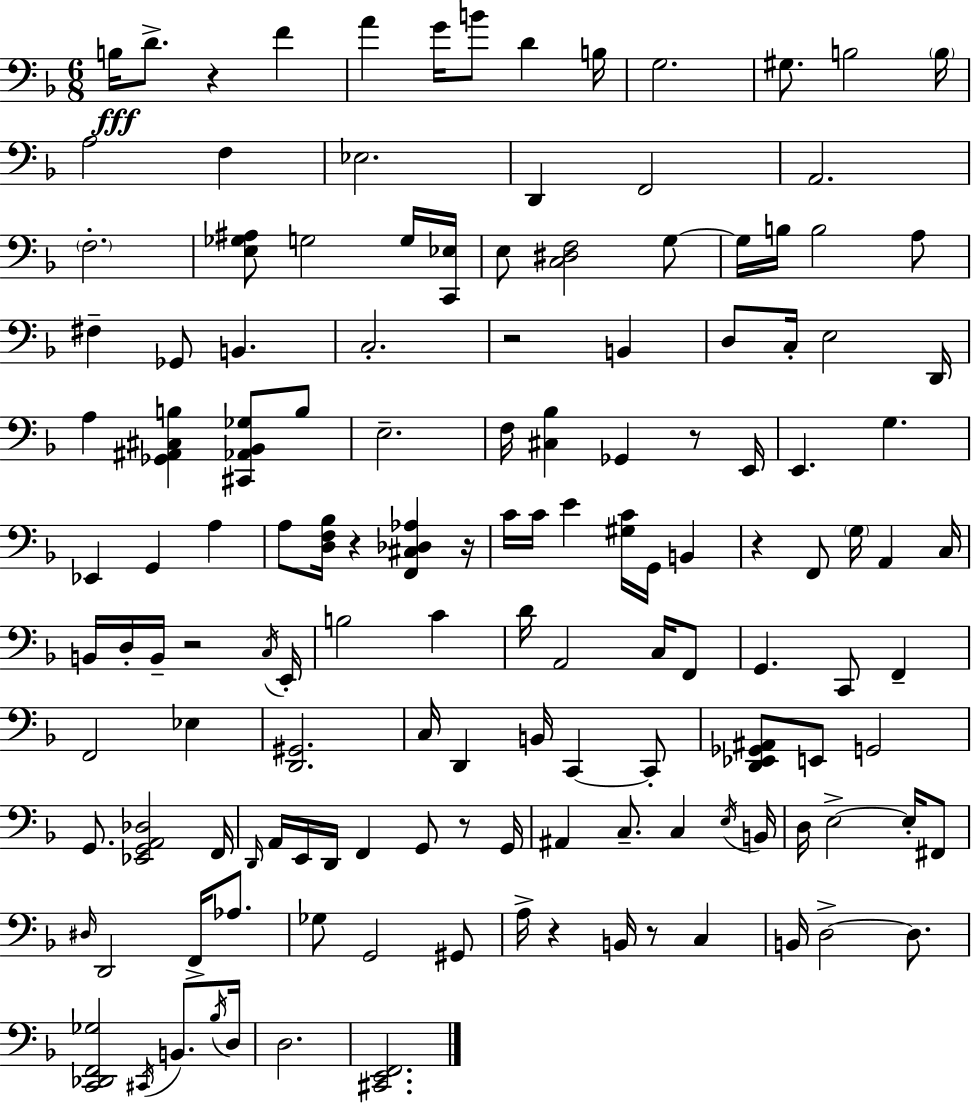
X:1
T:
M:6/8
L:1/8
K:F clef=bass
!fff!=B,/2 !accent!D3/2 z2 F2 | A2 G/2 =B D2 =B,/2 | G,6 | ^G,3/2 =B,4 =B,/2 |
A,4 F,2 | _E,6 | D,,2 F,,4 | A,,6 |
.F,6 | [E,_G,^A,] =G,4 =G,/2 [C,,_E,]/2 | E, [C,^D,F,]4 G,- | G,/2 =B,/2 =B,4 A, |
!tenuto!^F,2 _G,, =B,,3 | .C,6 | z4 =B,,2 | D, .C,/2 E,4 D,,/2 |
A,2 [_G,,^A,,^C,=B,]2 [^C,,_A,,_B,,_G,] =B, | !tenuto!E,6 | F,/2 [^C,B,]2 _G,,2 z E,,/2 | E,,3 G,3 |
_E,,2 G,,2 A,2 | A, [D,F,B,]/2 z2 [F,,^C,_D,_A,]2 z/2 | C/2 C/2 E2 [^G,C]/2 =G,,/2 =B,,2 | z2 F,, G,/2 A,,2 C,/2 |
=B,,/2 .D,/2 !tenuto!=B,,/2 z4 {/C,/2} .E,,/2 | =B,4 C2 | D/2 A,,4 C,/2 F,, | G,,3 C,, !tenuto!F,,2 |
F,,4 _E,2 | [D,,^G,,]6 | C,/2 D,,2 =B,,/2 C,,2- .C,, | [D,,_E,,_G,,^A,,] =E,, =G,,4 |
G,,3/2 [_E,,G,,A,,_D,]4 F,,/2 | {D,,/2} A,,/2 E,,/2 D,,/2 F,,2 G,, z G,,/2 | ^A,,2 !tenuto!C,3/2 C,2 {/E,/2} =B,,/2 | D,/2 !accent!E,4- .E,/2 ^F,, |
{^D,/2} =D,,4 !accent!F,,/2 _A,3/2 | _G, =G,,4 ^G,, | !accent!A,/2 z2 =B,,/2 z C,2 | =B,,/2 !accent!D,4- D,3/2 |
[C,,_D,,F,,_G,]4 {/^C,,/2} =B,,3/2 {/_B,/2} =D,/2 | D,6 | [^C,,E,,F,,]6 |]